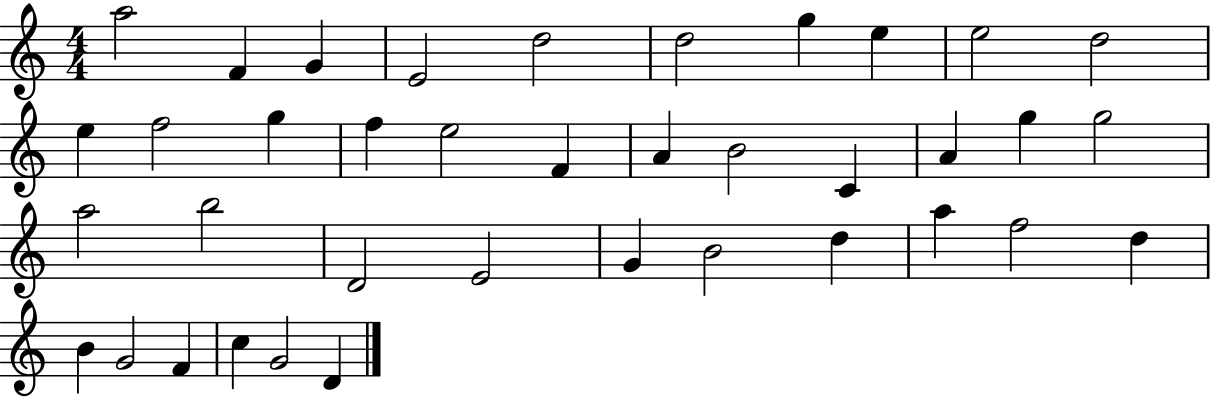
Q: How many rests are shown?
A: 0